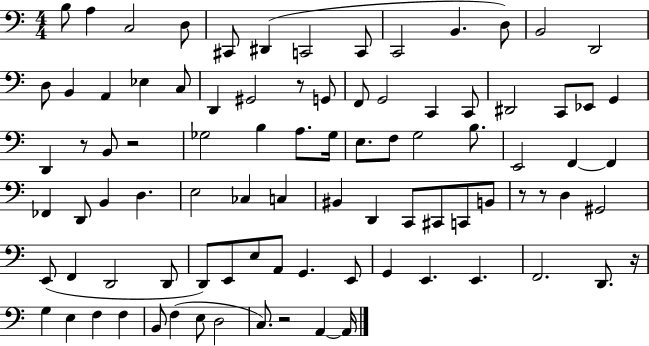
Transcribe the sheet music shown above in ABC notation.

X:1
T:
M:4/4
L:1/8
K:C clef=bass
B, A,2 C,4 D, | ^C,, (^D,,2 =C,,4 =C,, | C,,4 B,,3 D,) | B,,4 D,,4 |
D, B,,2 A,,2 _E,2 C, | D,,2 ^G,,4 z =G,, | F,, G,,4 C,,2 C,, | ^D,,4 C,, _E,, G,,2 |
D,,2 z B,, z4 | _G,4 B,2 A,3/2 _G,/2 | E,3/2 F, G,4 B,3/2 | E,,4 F,,2- F,,2 |
_F,,2 D,, B,,2 D,3 | E,4 _C,2 =C,2 | ^B,,2 D,,2 C,, ^C,, =C,, =B,, | z z D,2 ^G,,4 |
(E,, F,,2 D,,4 D,, | D,,) E,, E, A,, G,,3 E,, | G,,2 E,,3 E,,3 | F,,6 D,,3/2 z/2 |
G,2 E,2 F,2 F,2 | B,, (F,2 E, D,4 | C,3/2) z4 A,,2- A,,/2 |]